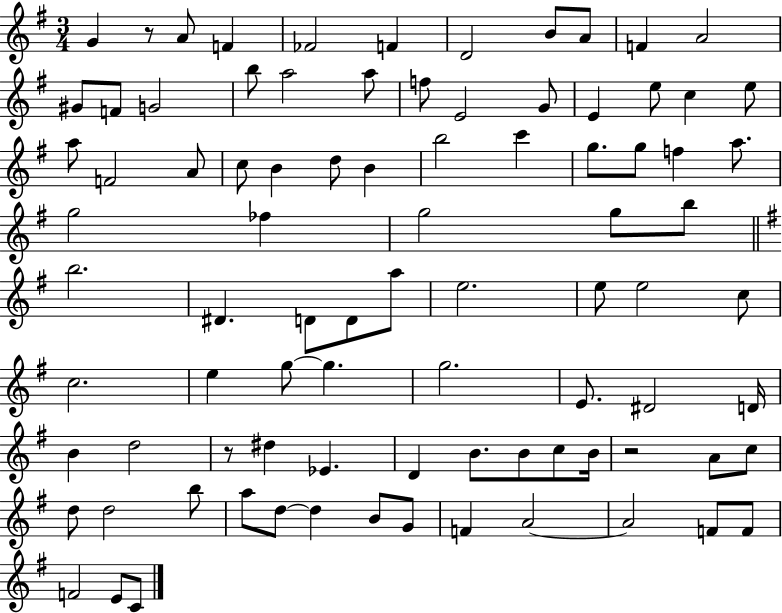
G4/q R/e A4/e F4/q Fb4/h F4/q D4/h B4/e A4/e F4/q A4/h G#4/e F4/e G4/h B5/e A5/h A5/e F5/e E4/h G4/e E4/q E5/e C5/q E5/e A5/e F4/h A4/e C5/e B4/q D5/e B4/q B5/h C6/q G5/e. G5/e F5/q A5/e. G5/h Fb5/q G5/h G5/e B5/e B5/h. D#4/q. D4/e D4/e A5/e E5/h. E5/e E5/h C5/e C5/h. E5/q G5/e G5/q. G5/h. E4/e. D#4/h D4/s B4/q D5/h R/e D#5/q Eb4/q. D4/q B4/e. B4/e C5/e B4/s R/h A4/e C5/e D5/e D5/h B5/e A5/e D5/e D5/q B4/e G4/e F4/q A4/h A4/h F4/e F4/e F4/h E4/e C4/e